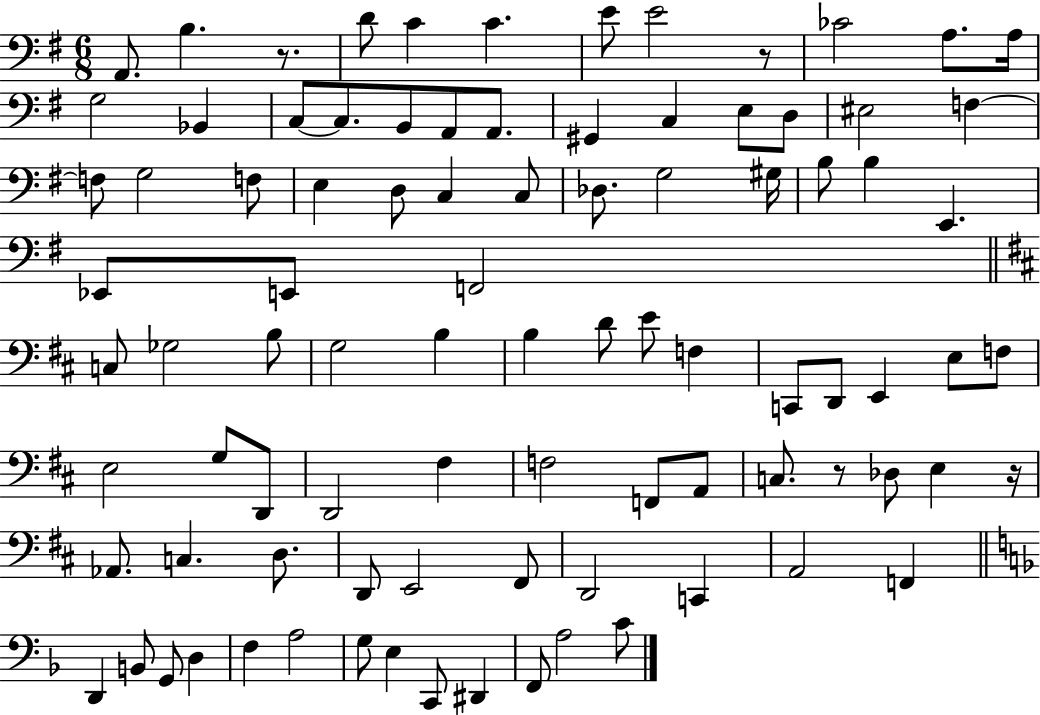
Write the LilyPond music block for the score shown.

{
  \clef bass
  \numericTimeSignature
  \time 6/8
  \key g \major
  a,8. b4. r8. | d'8 c'4 c'4. | e'8 e'2 r8 | ces'2 a8. a16 | \break g2 bes,4 | c8~ c8. b,8 a,8 a,8. | gis,4 c4 e8 d8 | eis2 f4~ | \break f8 g2 f8 | e4 d8 c4 c8 | des8. g2 gis16 | b8 b4 e,4. | \break ees,8 e,8 f,2 | \bar "||" \break \key d \major c8 ges2 b8 | g2 b4 | b4 d'8 e'8 f4 | c,8 d,8 e,4 e8 f8 | \break e2 g8 d,8 | d,2 fis4 | f2 f,8 a,8 | c8. r8 des8 e4 r16 | \break aes,8. c4. d8. | d,8 e,2 fis,8 | d,2 c,4 | a,2 f,4 | \break \bar "||" \break \key d \minor d,4 b,8 g,8 d4 | f4 a2 | g8 e4 c,8 dis,4 | f,8 a2 c'8 | \break \bar "|."
}